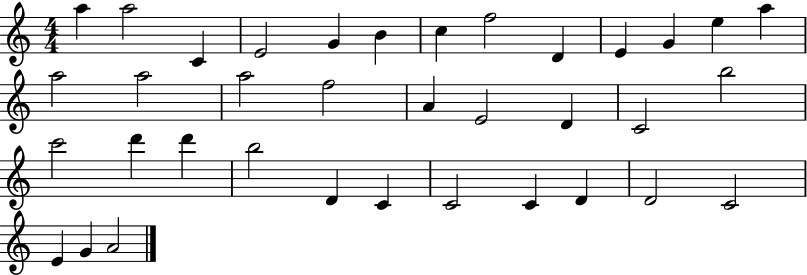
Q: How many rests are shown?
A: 0